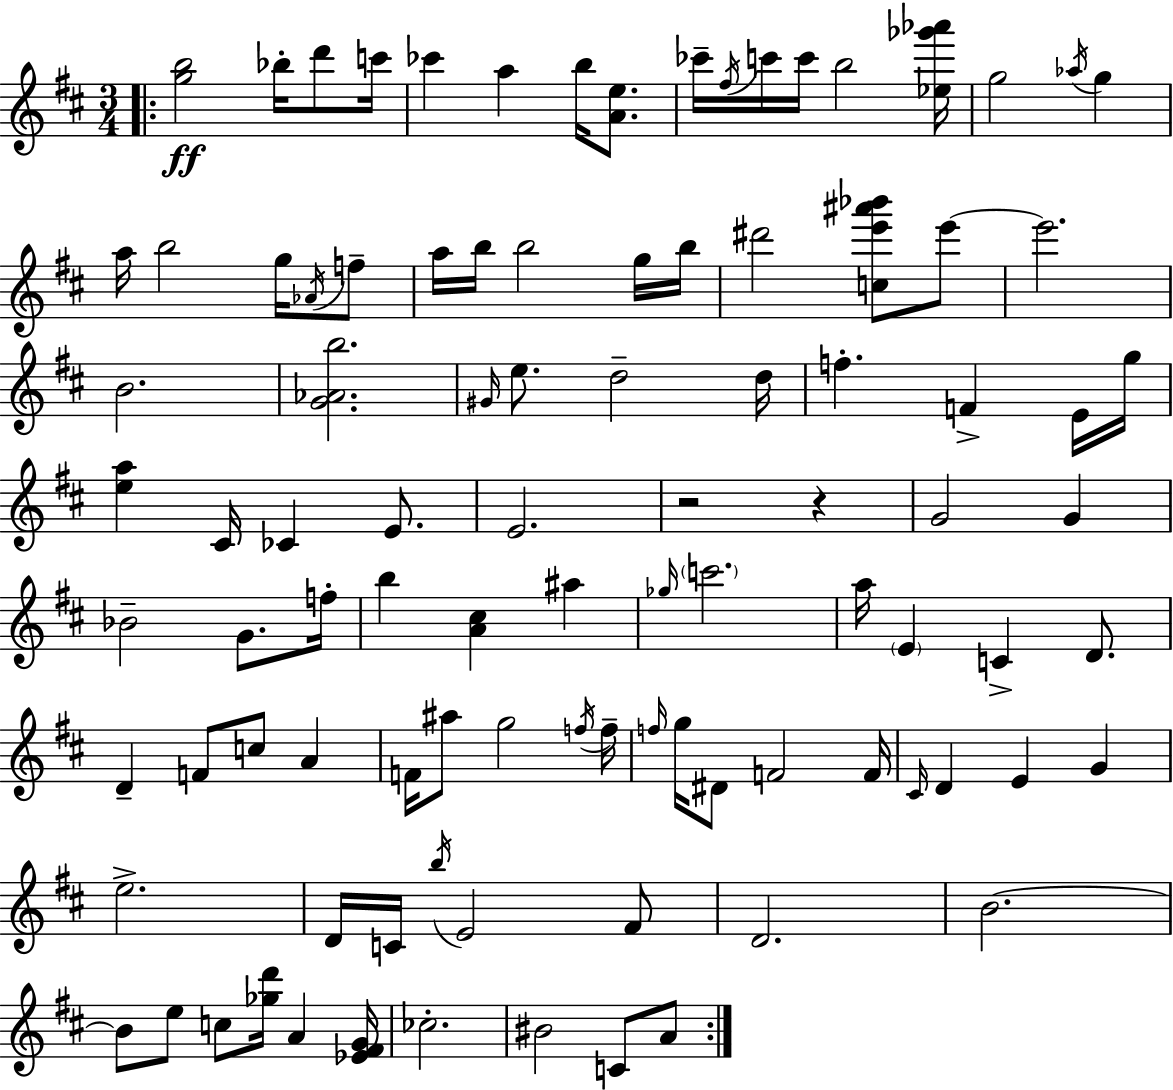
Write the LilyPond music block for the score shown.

{
  \clef treble
  \numericTimeSignature
  \time 3/4
  \key d \major
  \repeat volta 2 { \bar ".|:" <g'' b''>2\ff bes''16-. d'''8 c'''16 | ces'''4 a''4 b''16 <a' e''>8. | ces'''16-- \acciaccatura { fis''16 } c'''16 c'''16 b''2 <ees'' ges''' aes'''>16 | g''2 \acciaccatura { aes''16 } g''4 | \break a''16 b''2 g''16 \acciaccatura { aes'16 } f''8-- | a''16 b''16 b''2 g''16 b''16 | dis'''2 <c'' e''' ais''' bes'''>8 e'''8~ | e'''2. | \break b'2. | <g' aes' b''>2. | \grace { gis'16 } e''8. d''2-- d''16 | f''4.-. f'4-> e'16 g''16 | \break <e'' a''>4 cis'16 ces'4 e'8. | e'2. | r2 r4 | g'2 g'4 | \break bes'2-- g'8. f''16-. | b''4 <a' cis''>4 ais''4 | \grace { ges''16 } \parenthesize c'''2. | a''16 \parenthesize e'4 c'4-> d'8. | \break d'4-- f'8 c''8 a'4 | f'16 ais''8 g''2 \acciaccatura { f''16 } f''16-- | \grace { f''16 } g''16 dis'8 f'2 f'16 | \grace { cis'16 } d'4 e'4 g'4 | \break e''2.-> | d'16 c'16 \acciaccatura { b''16 } e'2 fis'8 | d'2. | b'2.~ | \break b'8 e''8 c''8 <ges'' d'''>16 a'4 <ees' fis' g'>16 | ces''2.-. | bis'2 c'8 a'8 | }
}